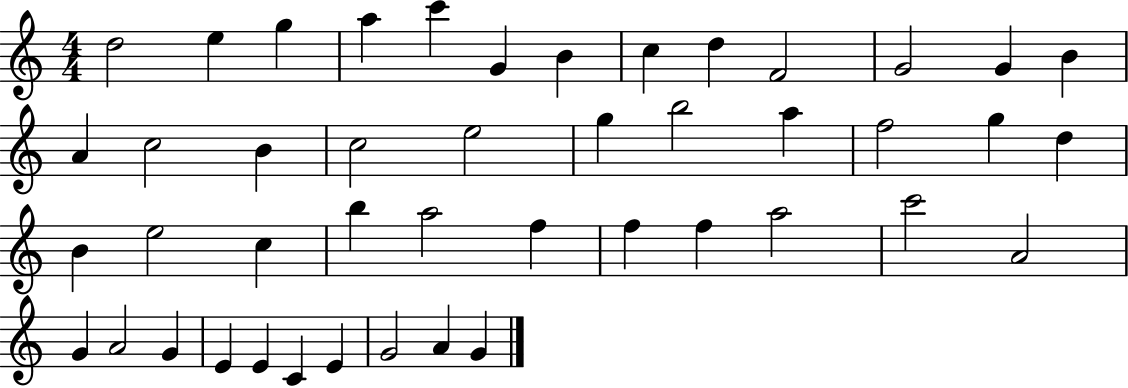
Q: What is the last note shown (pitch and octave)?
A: G4